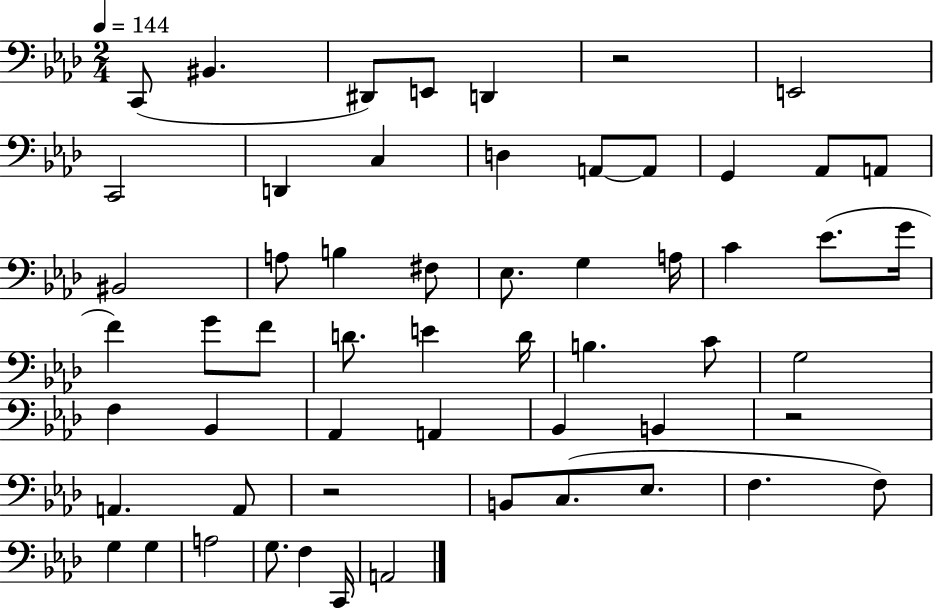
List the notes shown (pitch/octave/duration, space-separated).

C2/e B#2/q. D#2/e E2/e D2/q R/h E2/h C2/h D2/q C3/q D3/q A2/e A2/e G2/q Ab2/e A2/e B#2/h A3/e B3/q F#3/e Eb3/e. G3/q A3/s C4/q Eb4/e. G4/s F4/q G4/e F4/e D4/e. E4/q D4/s B3/q. C4/e G3/h F3/q Bb2/q Ab2/q A2/q Bb2/q B2/q R/h A2/q. A2/e R/h B2/e C3/e. Eb3/e. F3/q. F3/e G3/q G3/q A3/h G3/e. F3/q C2/s A2/h